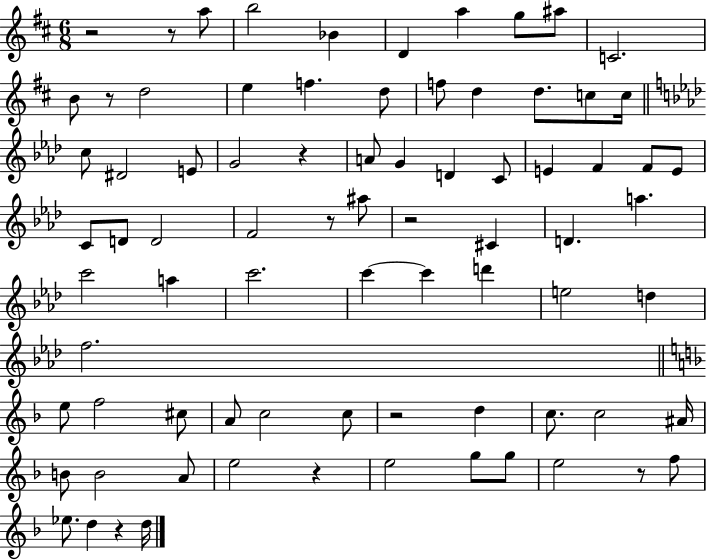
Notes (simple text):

R/h R/e A5/e B5/h Bb4/q D4/q A5/q G5/e A#5/e C4/h. B4/e R/e D5/h E5/q F5/q. D5/e F5/e D5/q D5/e. C5/e C5/s C5/e D#4/h E4/e G4/h R/q A4/e G4/q D4/q C4/e E4/q F4/q F4/e E4/e C4/e D4/e D4/h F4/h R/e A#5/e R/h C#4/q D4/q. A5/q. C6/h A5/q C6/h. C6/q C6/q D6/q E5/h D5/q F5/h. E5/e F5/h C#5/e A4/e C5/h C5/e R/h D5/q C5/e. C5/h A#4/s B4/e B4/h A4/e E5/h R/q E5/h G5/e G5/e E5/h R/e F5/e Eb5/e. D5/q R/q D5/s